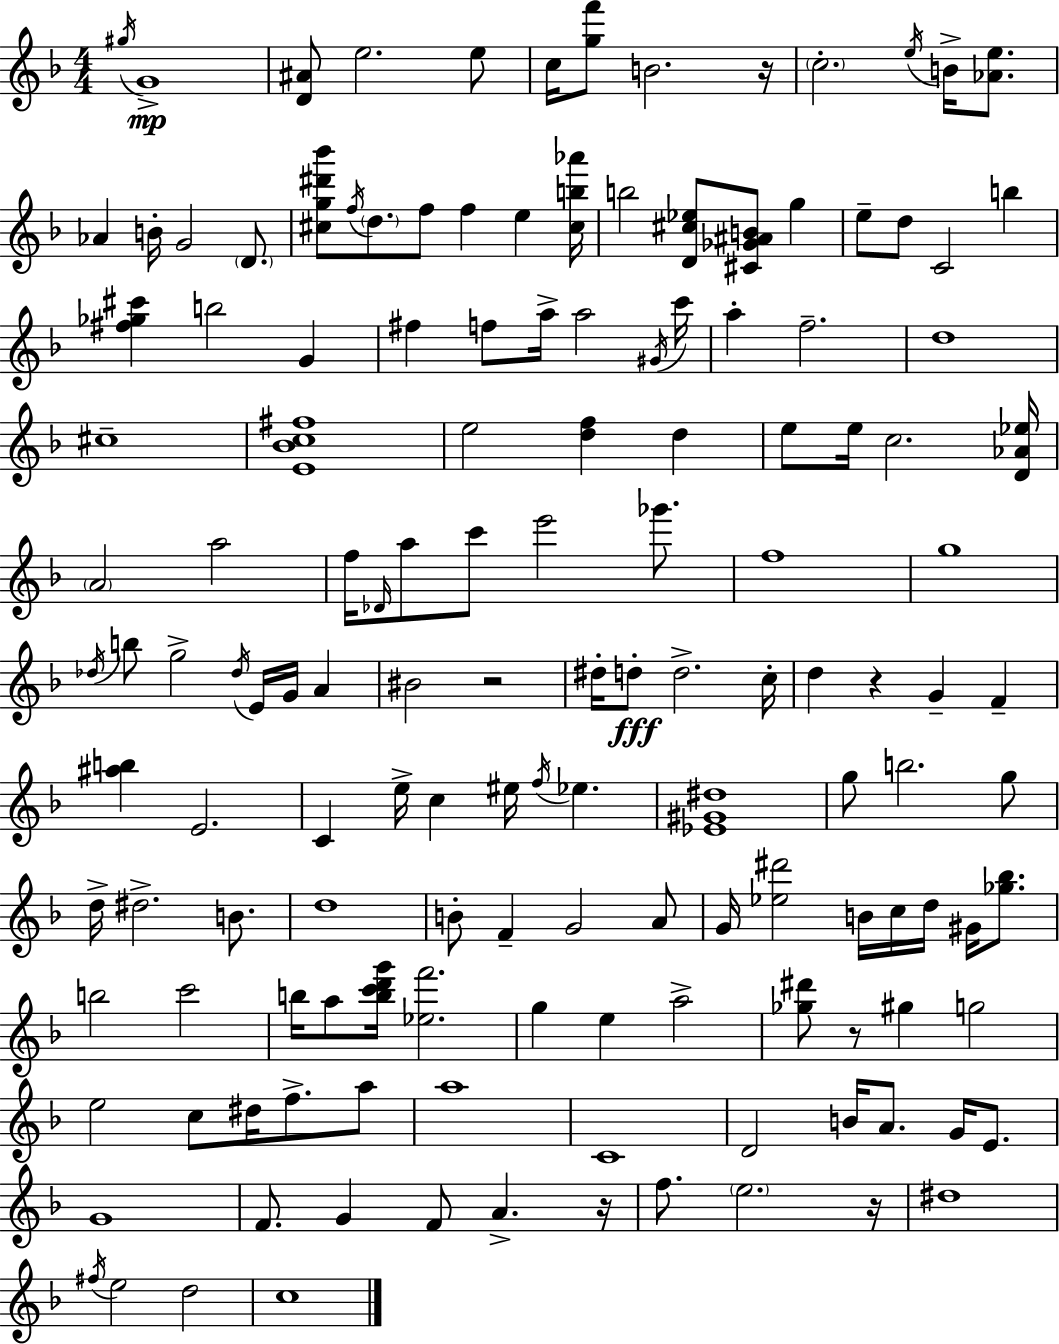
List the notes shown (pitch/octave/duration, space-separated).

{G#5/s} G4/w [D4,A#4]/e E5/h. E5/e C5/s [G5,F6]/e B4/h. R/s C5/h. {E5/s} B4/s [Ab4,E5]/e. Ab4/q B4/s G4/h D4/e. [C#5,G5,D#6,Bb6]/e {F5/s} D5/e. F5/e F5/q E5/q [C#5,B5,Ab6]/s B5/h [D4,C#5,Eb5]/e [C#4,Gb4,A#4,B4]/e G5/q E5/e D5/e C4/h B5/q [F#5,Gb5,C#6]/q B5/h G4/q F#5/q F5/e A5/s A5/h {G#4/s} C6/s A5/q F5/h. D5/w C#5/w [E4,Bb4,C5,F#5]/w E5/h [D5,F5]/q D5/q E5/e E5/s C5/h. [D4,Ab4,Eb5]/s A4/h A5/h F5/s {Db4/s} A5/e C6/e E6/h Gb6/e. F5/w G5/w {Db5/s} B5/e G5/h {Db5/s} E4/s G4/s A4/q B#4/h R/h D#5/s D5/e D5/h. C5/s D5/q R/q G4/q F4/q [A#5,B5]/q E4/h. C4/q E5/s C5/q E#5/s {F5/s} Eb5/q. [Eb4,G#4,D#5]/w G5/e B5/h. G5/e D5/s D#5/h. B4/e. D5/w B4/e F4/q G4/h A4/e G4/s [Eb5,D#6]/h B4/s C5/s D5/s G#4/s [Gb5,Bb5]/e. B5/h C6/h B5/s A5/e [B5,C6,D6,G6]/s [Eb5,F6]/h. G5/q E5/q A5/h [Gb5,D#6]/e R/e G#5/q G5/h E5/h C5/e D#5/s F5/e. A5/e A5/w C4/w D4/h B4/s A4/e. G4/s E4/e. G4/w F4/e. G4/q F4/e A4/q. R/s F5/e. E5/h. R/s D#5/w {F#5/s} E5/h D5/h C5/w